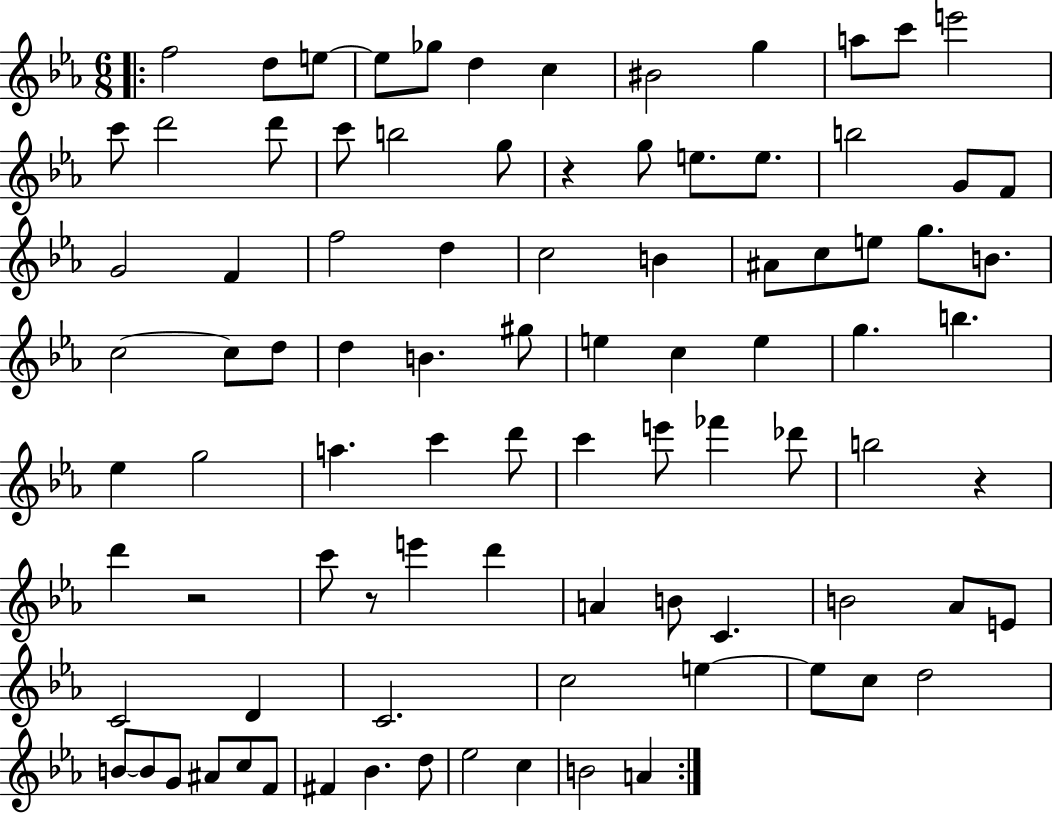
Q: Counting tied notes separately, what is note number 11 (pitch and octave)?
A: C6